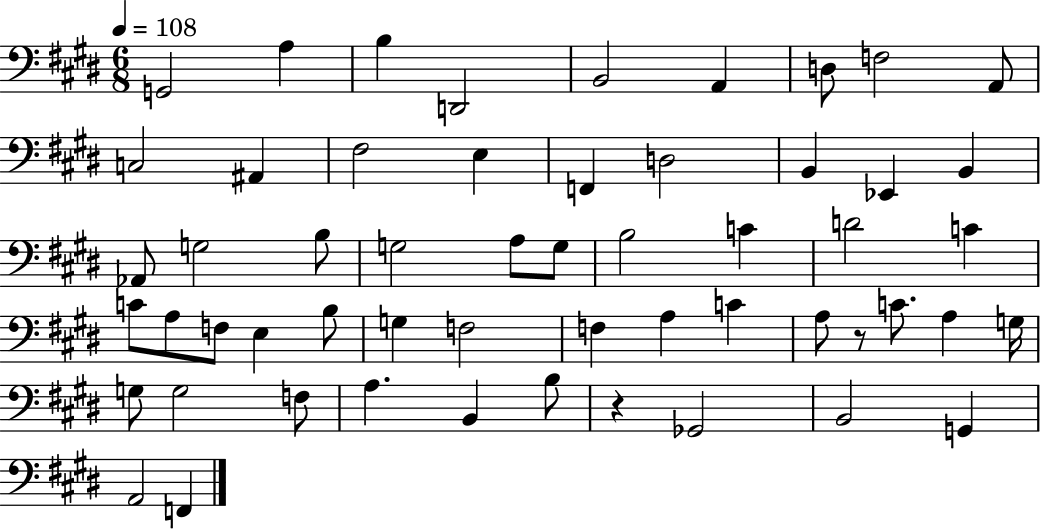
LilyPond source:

{
  \clef bass
  \numericTimeSignature
  \time 6/8
  \key e \major
  \tempo 4 = 108
  g,2 a4 | b4 d,2 | b,2 a,4 | d8 f2 a,8 | \break c2 ais,4 | fis2 e4 | f,4 d2 | b,4 ees,4 b,4 | \break aes,8 g2 b8 | g2 a8 g8 | b2 c'4 | d'2 c'4 | \break c'8 a8 f8 e4 b8 | g4 f2 | f4 a4 c'4 | a8 r8 c'8. a4 g16 | \break g8 g2 f8 | a4. b,4 b8 | r4 ges,2 | b,2 g,4 | \break a,2 f,4 | \bar "|."
}